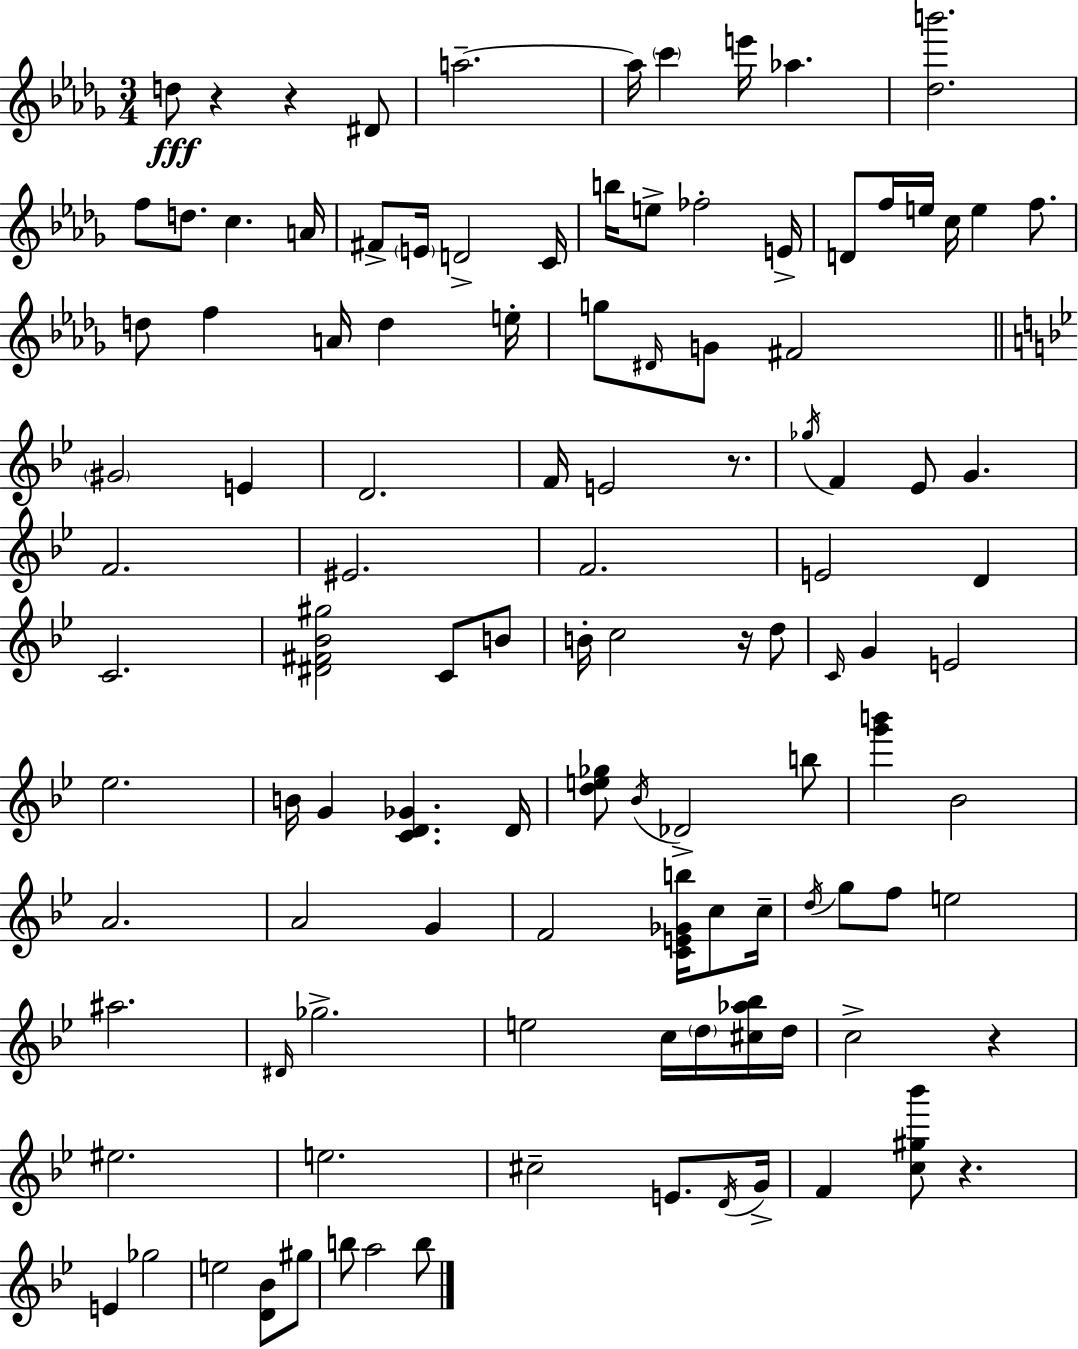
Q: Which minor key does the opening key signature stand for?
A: Bb minor